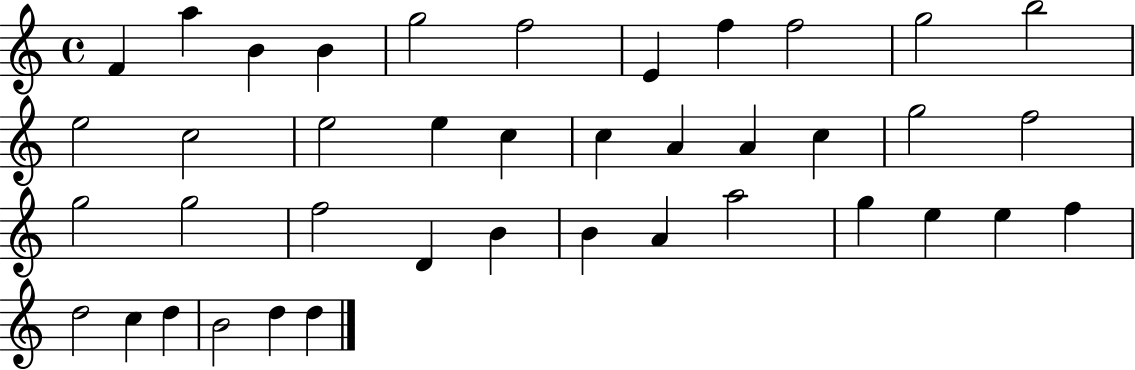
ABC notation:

X:1
T:
M:C
L:1/8
K:C
F2 a2 B2 B2 | g4 f4 | E2 f2 f4 | g4 b4 |
e4 c4 | e4 e2 c2 | c2 A2 A2 c2 | g4 f4 |
g4 g4 | f4 D2 B2 | B2 A2 a4 | g2 e2 e2 f2 |
d4 c2 d2 | B4 d2 d2 |]